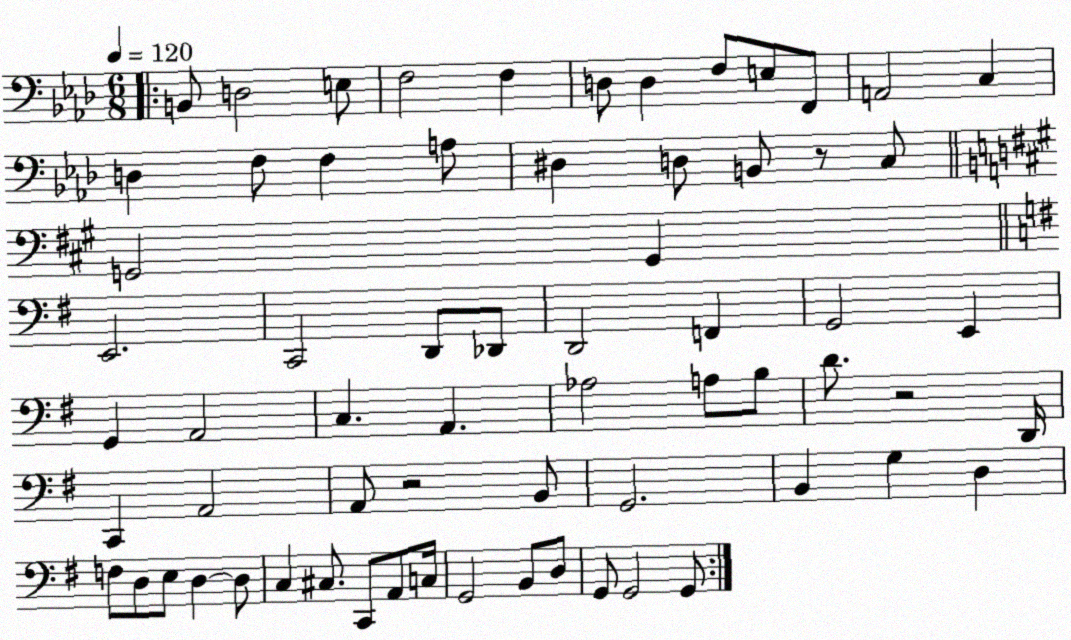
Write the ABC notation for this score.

X:1
T:
M:6/8
L:1/8
Q:1/4=120
K:Ab clef=bass
|: =B,, =D,4 =E, | F,4 F,2 | =D, =D,2 F, =E, F,, | =A,,4 C,2 |
=D,2 F, F,2 =A, | ^D,2 =D, =B,, z C, ||
K:A clef=bass
=G,,4 =G,,2 ||
K:G clef=bass
E,,6 | C,,4 D,, _D,, | D,,4 =F,,2 | G,,4 E,,2 |
G,,2 A,,4 | C,3 A,,3 | _A,4 =A, B, | D3/2 z4 D,,/2 |
C,,2 A,,4 | A,, z4 B,, | G,,6 | B,,2 G,2 D,2 |
=F, D, E, D,2- D, | C,2 ^C,3/2 =C,, A,, =C,/2 | G,,4 B,, D, | G,, G,,4 G,, :|